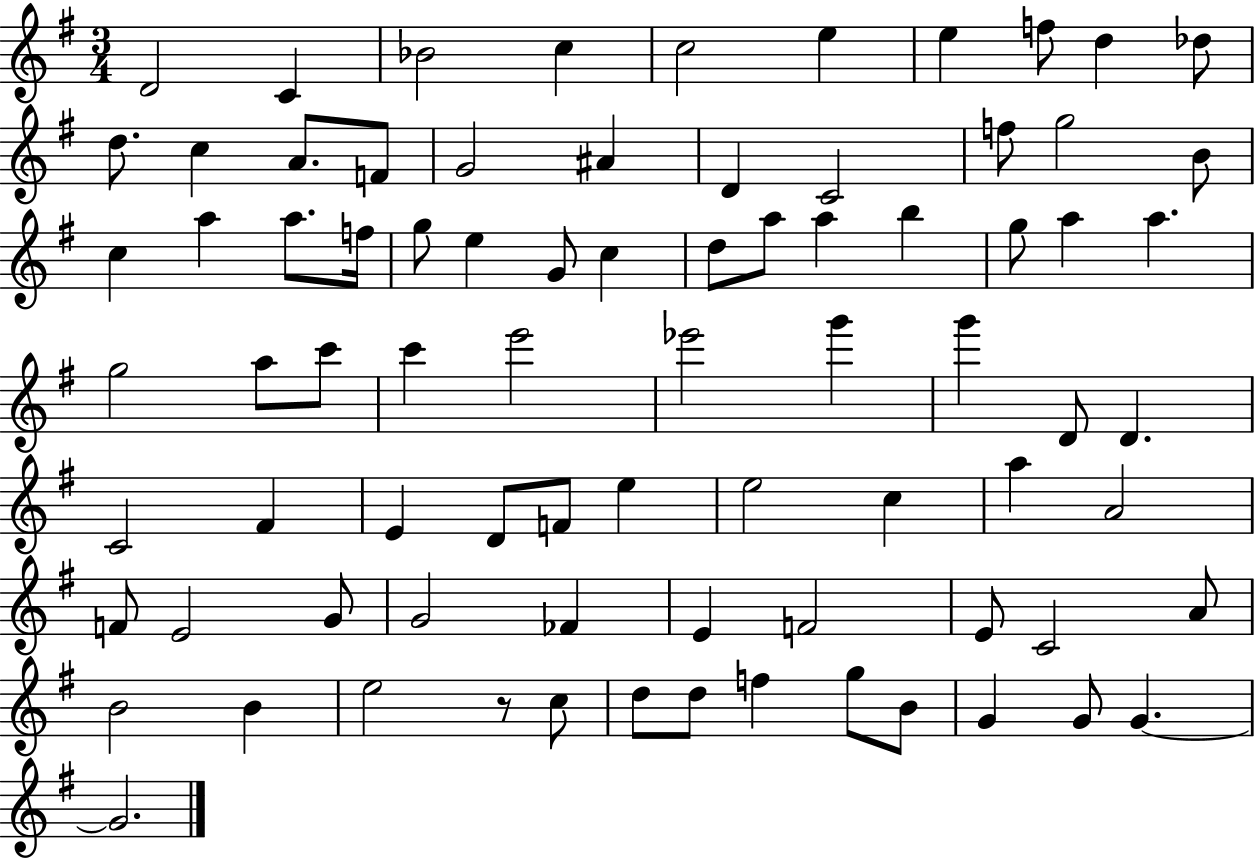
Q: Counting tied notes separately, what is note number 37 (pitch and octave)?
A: G5